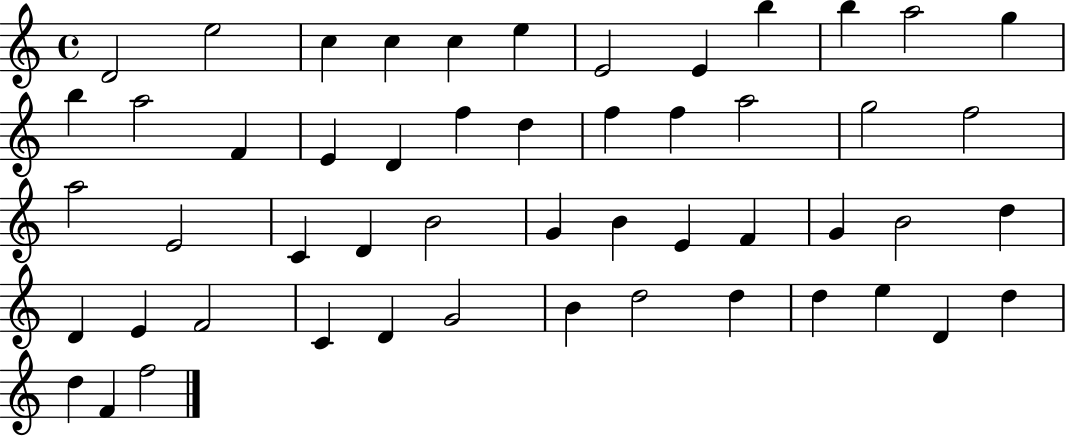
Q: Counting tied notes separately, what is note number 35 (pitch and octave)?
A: B4